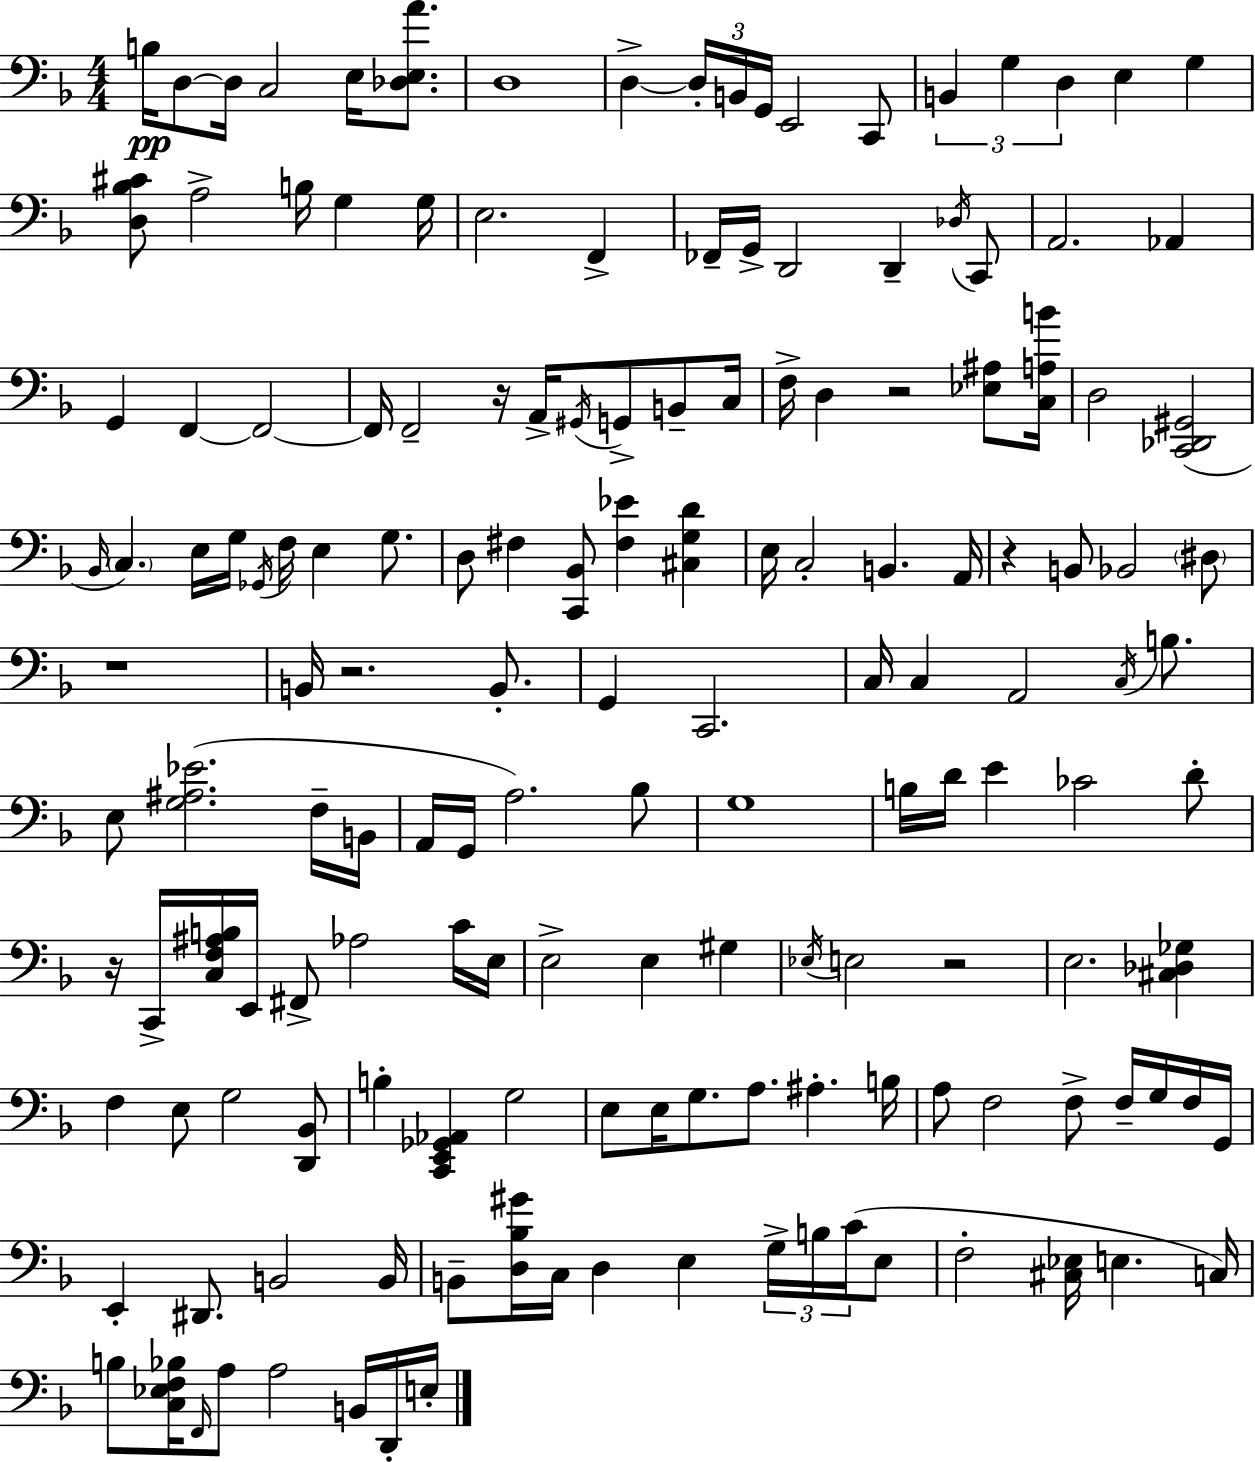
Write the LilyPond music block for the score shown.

{
  \clef bass
  \numericTimeSignature
  \time 4/4
  \key d \minor
  b16\pp d8~ d16 c2 e16 <des e a'>8. | d1 | d4->~ \tuplet 3/2 { d16-. b,16 g,16 } e,2 c,8 | \tuplet 3/2 { b,4 g4 d4 } e4 g4 | \break <d bes cis'>8 a2-> b16 g4 g16 | e2. f,4-> | fes,16-- g,16-> d,2 d,4-- \acciaccatura { des16 } c,8 | a,2. aes,4 | \break g,4 f,4~ f,2~ | f,16 f,2-- r16 a,16-> \acciaccatura { gis,16 } g,8-> b,8-- c16 | f16-> d4 r2 <ees ais>8 <c a b'>16 | d2 <c, des, gis,>2( | \break \grace { bes,16 } \parenthesize c4.) e16 g16 \acciaccatura { ges,16 } f16 e4 g8. | d8 fis4 <c, bes,>8 <fis ees'>4 <cis g d'>4 | e16 c2-. b,4. a,16 | r4 b,8 bes,2 \parenthesize dis8 | \break r1 | b,16 r2. b,8.-. | g,4 c,2. | c16 c4 a,2 \acciaccatura { c16 } b8. | \break e8 <g ais ees'>2.( f16-- b,16 | a,16 g,16 a2.) bes8 | g1 | b16 d'16 e'4 ces'2 d'8-. | \break r16 c,16-> <c f ais b>16 e,16 fis,8-> aes2 c'16 e16 | e2-> e4 gis4 | \acciaccatura { ees16 } e2 r2 | e2. <cis des ges>4 | \break f4 e8 g2 <d, bes,>8 | b4-. <c, e, ges, aes,>4 g2 | e8 e16 g8. a8. ais4.-. b16 | a8 f2 f8-> f16-- g16 f16 g,16 | \break e,4-. dis,8. b,2 b,16 | b,8-- <d bes gis'>16 c16 d4 e4 \tuplet 3/2 { g16-> b16 c'16( } e8 | f2-. <cis ees>16 e4. c16) | b8 <c ees f bes>16 \grace { f,16 } a8 a2 b,16 d,16-. e16-. | \break \bar "|."
}